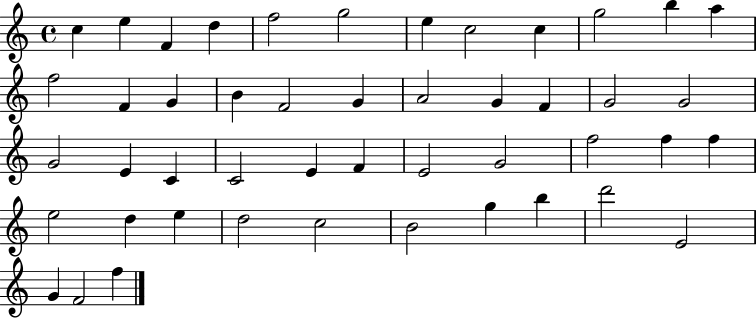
C5/q E5/q F4/q D5/q F5/h G5/h E5/q C5/h C5/q G5/h B5/q A5/q F5/h F4/q G4/q B4/q F4/h G4/q A4/h G4/q F4/q G4/h G4/h G4/h E4/q C4/q C4/h E4/q F4/q E4/h G4/h F5/h F5/q F5/q E5/h D5/q E5/q D5/h C5/h B4/h G5/q B5/q D6/h E4/h G4/q F4/h F5/q